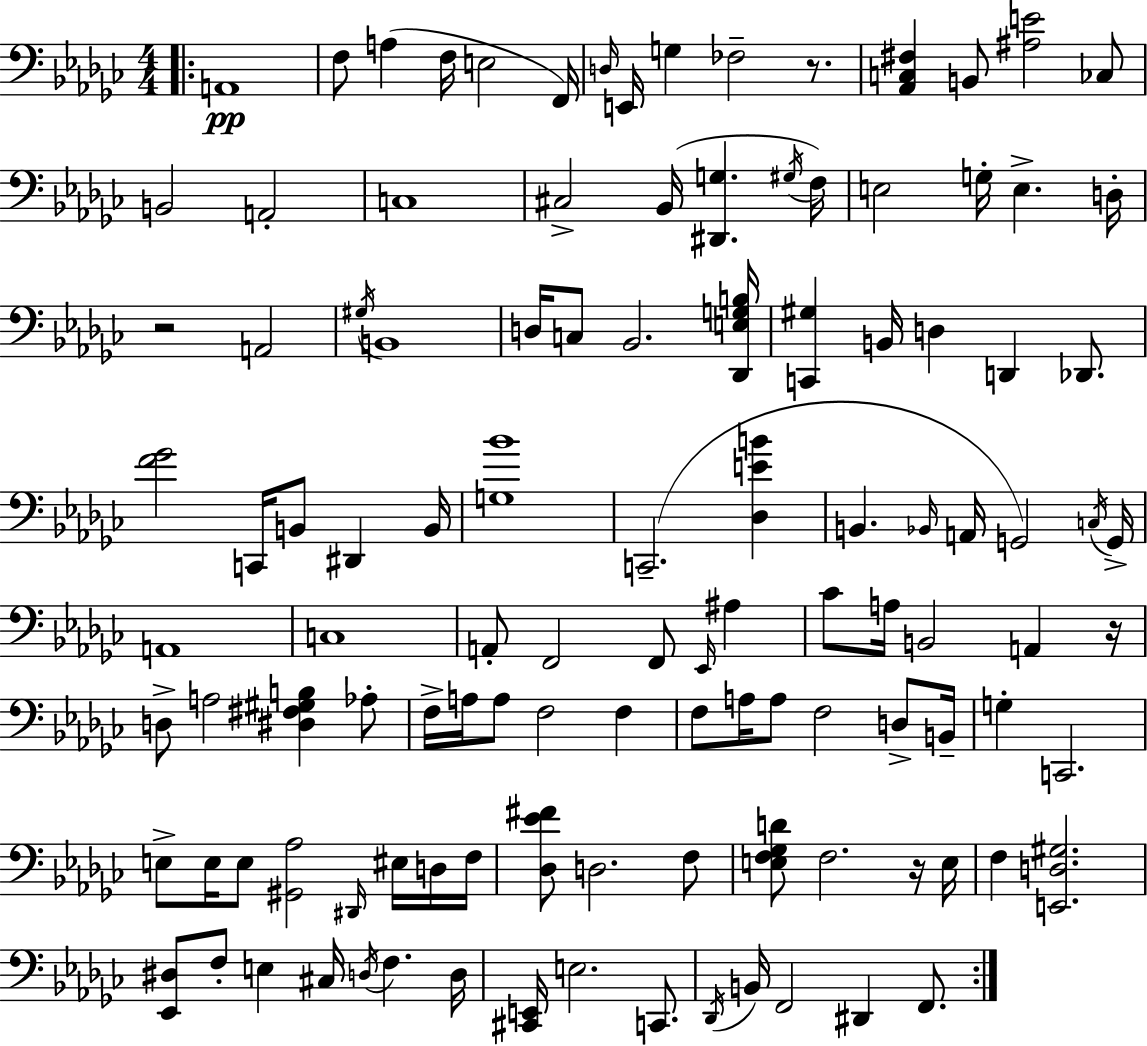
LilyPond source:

{
  \clef bass
  \numericTimeSignature
  \time 4/4
  \key ees \minor
  \repeat volta 2 { \bar ".|:" a,1\pp | f8 a4( f16 e2 f,16) | \grace { d16 } e,16 g4 fes2-- r8. | <aes, c fis>4 b,8 <ais e'>2 ces8 | \break b,2 a,2-. | c1 | cis2-> bes,16( <dis, g>4. \acciaccatura { gis16 } f16) | e2 g16-. e4.-> d16-. | \break r2 a,2 | \acciaccatura { gis16 } b,1 | d16 c8 bes,2. <des, e g b>16 | <c, gis>4 b,16 d4 d,4 des,8. | \break <f' ges'>2 c,16 b,8 dis,4 b,16 | <g bes'>1 | c,2.--( <des e' b'>4 | b,4. \grace { bes,16 } a,16 g,2) \acciaccatura { c16 } g,16-> | \break a,1 | c1 | a,8-. f,2 f,8 \grace { ees,16 } ais4 | ces'8 a16 b,2 a,4 r16 | \break d8-> a2 <dis fis gis b>4 aes8-. | f16-> a16 a8 f2 f4 | f8 a16 a8 f2 d8-> b,16-- | g4-. c,2. | \break e8-> e16 e8 <gis, aes>2 \grace { dis,16 } eis16 d16 f16 | <des ees' fis'>8 d2. f8 | <e f ges d'>8 f2. r16 e16 | f4 <e, d gis>2. | \break <ees, dis>8 f8-. e4 cis16 \acciaccatura { d16 } f4. d16 | <cis, e,>16 e2. c,8. | \acciaccatura { des,16 } b,16 f,2 dis,4 f,8. | }
}